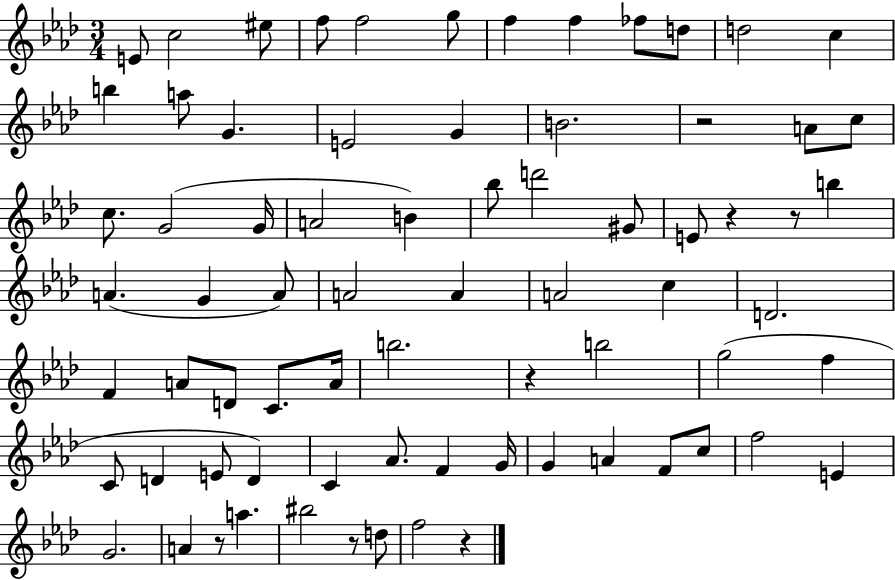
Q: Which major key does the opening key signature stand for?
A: Ab major